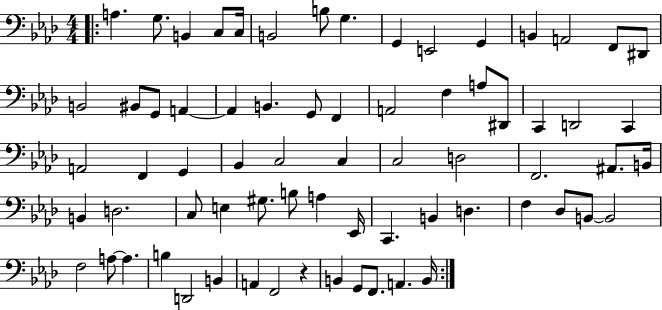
X:1
T:
M:4/4
L:1/8
K:Ab clef=bass
|: =A,3 G,3/2 =B,,2 C, C,/2 | =B,,4 =B, G,3 | G,,2 =E,,4 G,,2 | =B,,2 =A,,4 F,, ^D,, |
=B,,4 ^B,, G,, =A,,2- | =A,,2 =B,,3 G,, F,,2 | =A,,4 F,2 =A, ^D,, | C,,2 =D,,4 C,,2 |
=A,,4 F,,2 G,,2 | B,,2 C,4 C,2 | C,4 =D,4 | F,,6 ^A,,3/2 =B,,/2 |
=B,,2 =D,6 | C, =E,2 ^G,3/2 =B, =A,2 _E,,/2 | C,,3 =B,,2 =D,3 | F,2 D, =B,,- =B,,4 |
F,4 =A,- =A,3 | =B,2 =D,,4 =B,,2 | =A,,2 F,,4 z2 | =B,,2 G,, F,,3/2 =A,,3 =B,,/2 :|